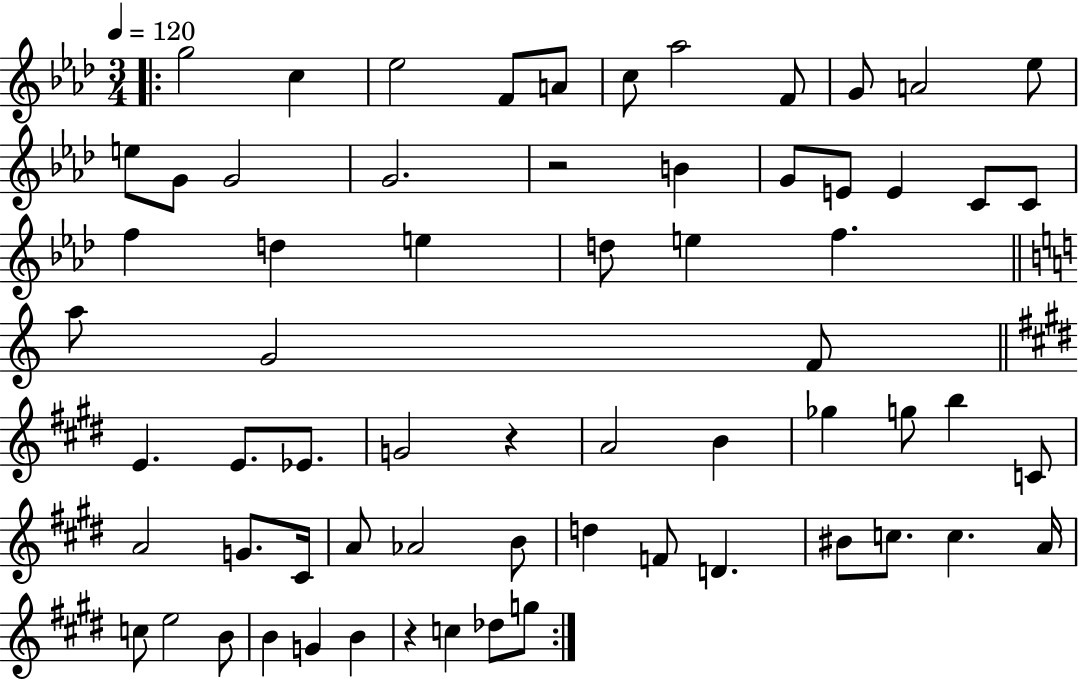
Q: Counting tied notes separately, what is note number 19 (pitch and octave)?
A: E4